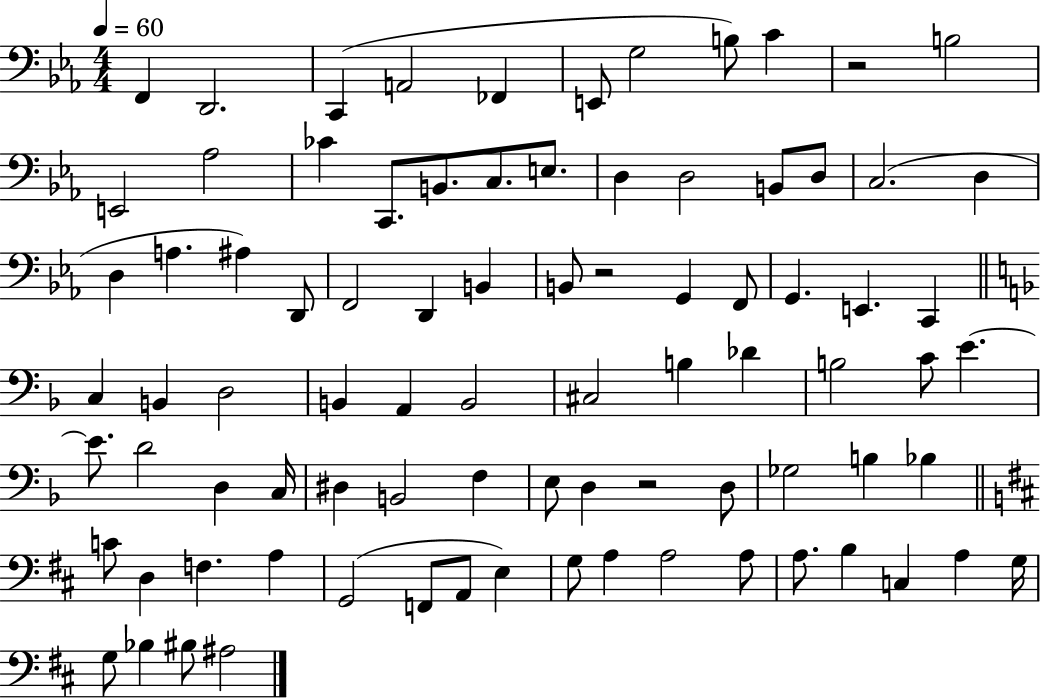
F2/q D2/h. C2/q A2/h Fb2/q E2/e G3/h B3/e C4/q R/h B3/h E2/h Ab3/h Cb4/q C2/e. B2/e. C3/e. E3/e. D3/q D3/h B2/e D3/e C3/h. D3/q D3/q A3/q. A#3/q D2/e F2/h D2/q B2/q B2/e R/h G2/q F2/e G2/q. E2/q. C2/q C3/q B2/q D3/h B2/q A2/q B2/h C#3/h B3/q Db4/q B3/h C4/e E4/q. E4/e. D4/h D3/q C3/s D#3/q B2/h F3/q E3/e D3/q R/h D3/e Gb3/h B3/q Bb3/q C4/e D3/q F3/q. A3/q G2/h F2/e A2/e E3/q G3/e A3/q A3/h A3/e A3/e. B3/q C3/q A3/q G3/s G3/e Bb3/q B#3/e A#3/h